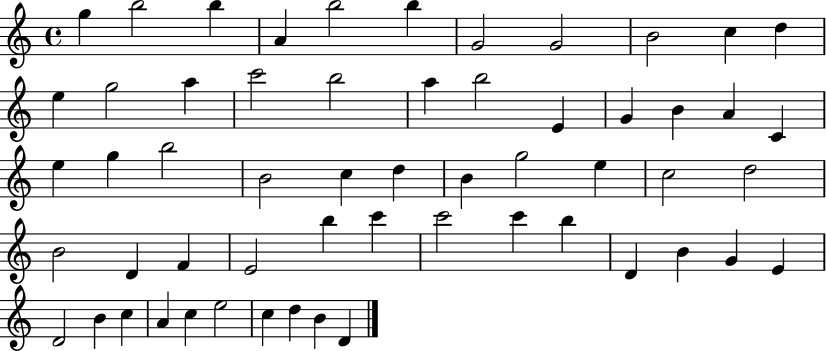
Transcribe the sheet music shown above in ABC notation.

X:1
T:
M:C
L:1/8
K:C
g2 b4 b2 | A2 b4 b2 | G4 G4 | B4 c2 d2 |
e2 g4 a2 | c'4 b4 | a2 b4 E2 | G2 B2 A2 C2 |
e2 g2 b4 | B4 c2 d2 | B2 g4 e2 | c4 d4 |
B4 D2 F2 | E4 b2 c'2 | c'4 c'2 b2 | D2 B2 G2 E2 |
D4 B2 c2 | A2 c2 e4 | c2 d2 B2 D2 |]